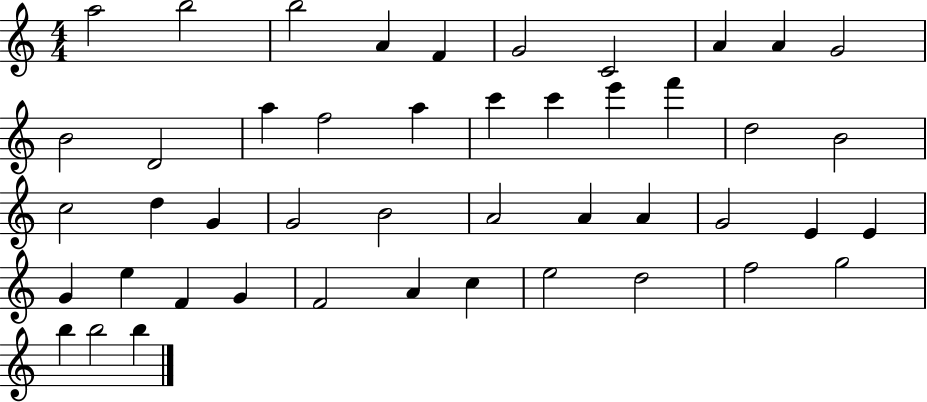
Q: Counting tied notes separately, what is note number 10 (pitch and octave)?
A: G4